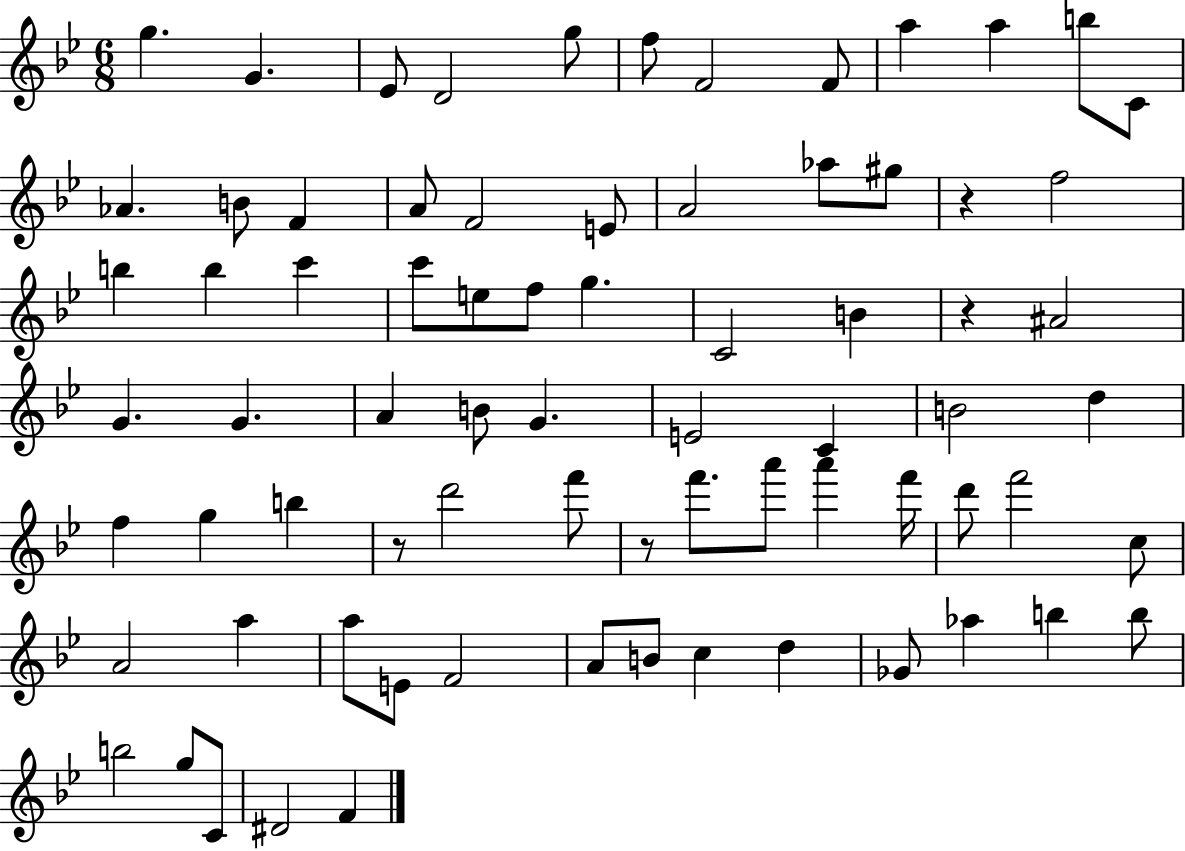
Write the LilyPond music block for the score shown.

{
  \clef treble
  \numericTimeSignature
  \time 6/8
  \key bes \major
  g''4. g'4. | ees'8 d'2 g''8 | f''8 f'2 f'8 | a''4 a''4 b''8 c'8 | \break aes'4. b'8 f'4 | a'8 f'2 e'8 | a'2 aes''8 gis''8 | r4 f''2 | \break b''4 b''4 c'''4 | c'''8 e''8 f''8 g''4. | c'2 b'4 | r4 ais'2 | \break g'4. g'4. | a'4 b'8 g'4. | e'2 c'4 | b'2 d''4 | \break f''4 g''4 b''4 | r8 d'''2 f'''8 | r8 f'''8. a'''8 a'''4 f'''16 | d'''8 f'''2 c''8 | \break a'2 a''4 | a''8 e'8 f'2 | a'8 b'8 c''4 d''4 | ges'8 aes''4 b''4 b''8 | \break b''2 g''8 c'8 | dis'2 f'4 | \bar "|."
}